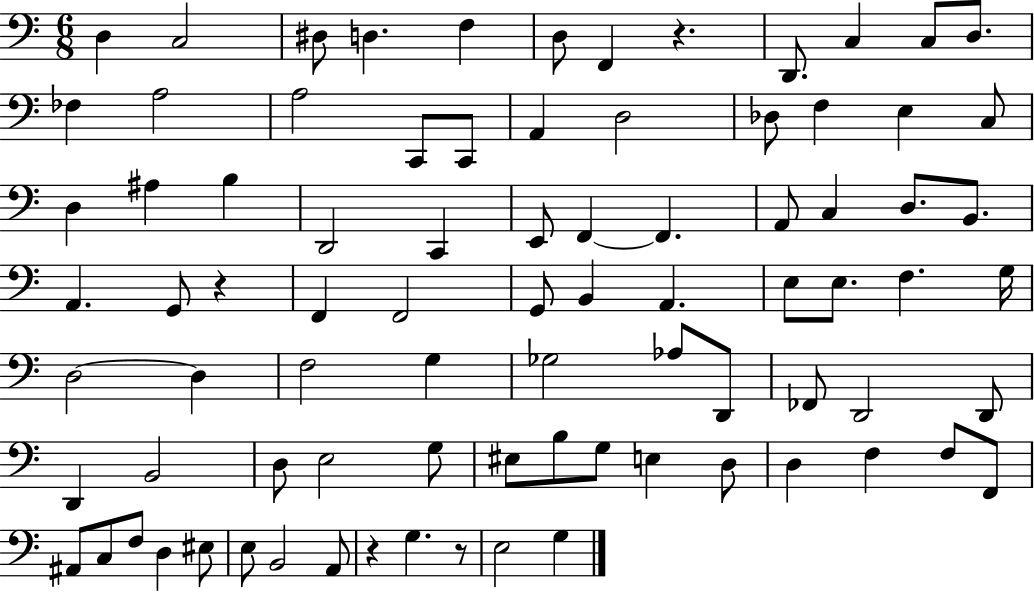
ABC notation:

X:1
T:
M:6/8
L:1/8
K:C clef=bass
D,2 C,4 | ^D, =D,3 F,2 | D, F,,2 z3 | D,,3/2 C,2 C, D,3/2 |
_F,2 A,4 | A,4 C,, C,, | A,,2 D,4 | _D, F,2 E,2 C, |
D,2 ^A,2 B,2 | D,,4 C,,2 | E,, F,,2- F,,3 | A,, C,2 D,3/2 B,,3/2 |
A,,3 G,, z2 | F,,2 F,,4 | G,, B,,2 A,,3 | E, E,3/2 F,3 G,/2 |
D,4- D,2 | F,4 G,2 | _G,4 _A, D,, | _F,, D,,4 D,, |
D,,2 B,,4 | D, E,4 G, | ^E, B, G, =E,2 D, | D,2 F,2 F, F,, |
^A,, C, F, D,2 ^E, | E, B,,4 A,, | z2 G,3 z | E,4 G,2 |]